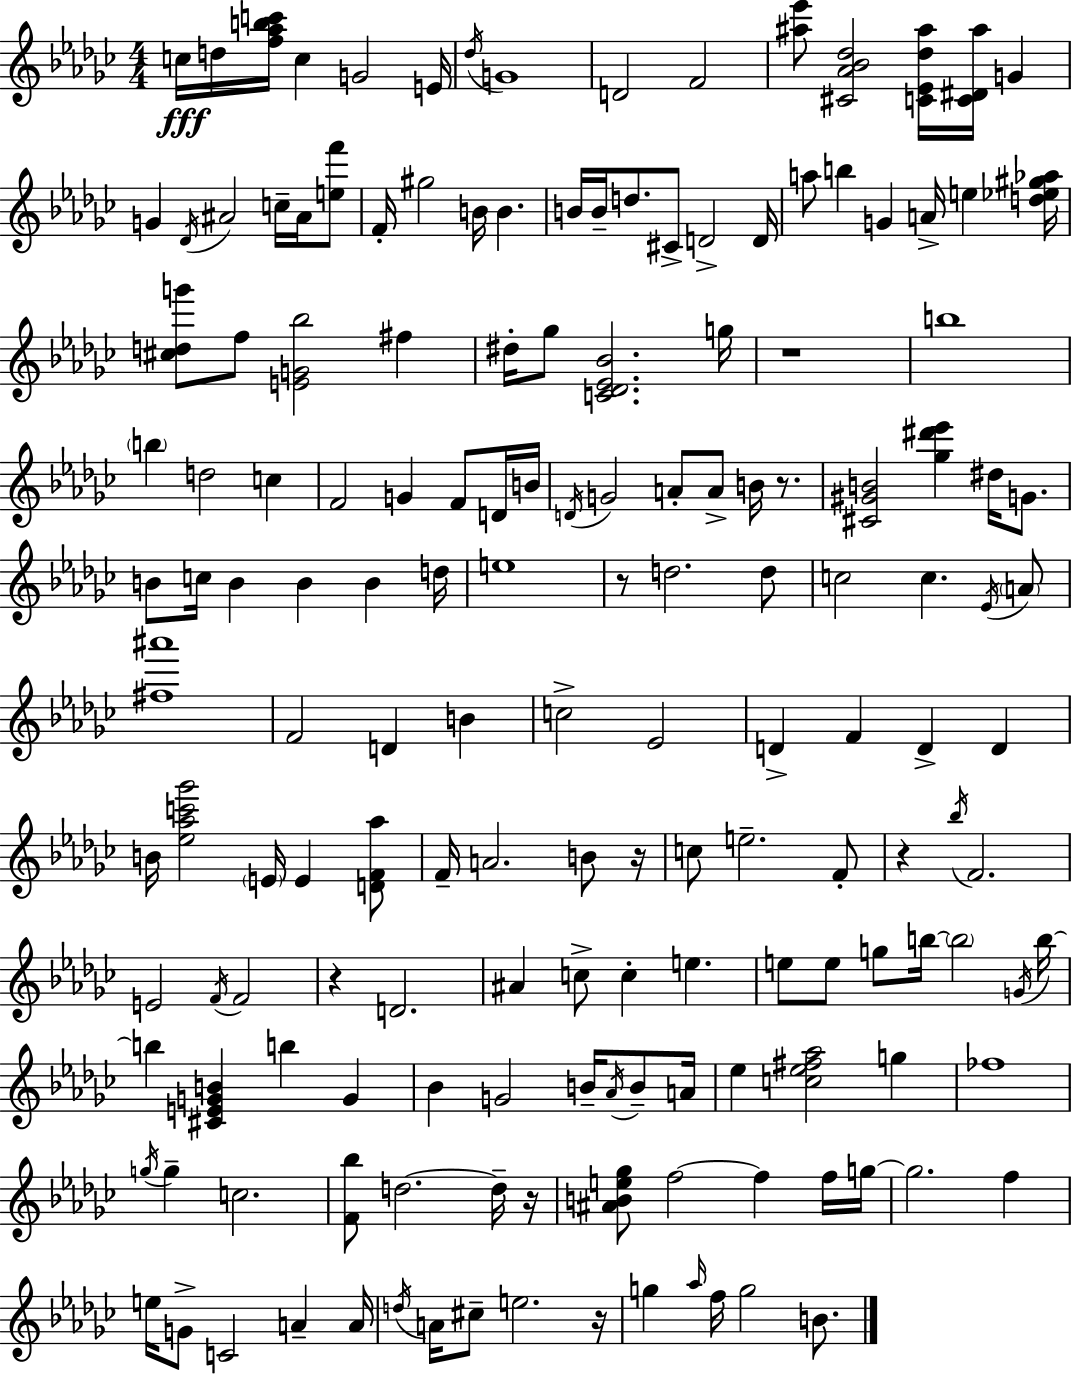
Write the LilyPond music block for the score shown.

{
  \clef treble
  \numericTimeSignature
  \time 4/4
  \key ees \minor
  c''16\fff d''16 <f'' aes'' b'' c'''>16 c''4 g'2 e'16 | \acciaccatura { des''16 } g'1 | d'2 f'2 | <ais'' ees'''>8 <cis' aes' bes' des''>2 <c' ees' des'' ais''>16 <c' dis' ais''>16 g'4 | \break g'4 \acciaccatura { des'16 } ais'2 c''16-- ais'16 <e'' f'''>8 | f'16-. gis''2 b'16 b'4. | b'16 b'16-- d''8. cis'8-> d'2-> d'16 | a''8 b''4 g'4 a'16-> e''4 <d'' ees'' gis'' aes''>16 | \break <cis'' d'' g'''>8 f''8 <e' g' bes''>2 fis''4 | dis''16-. ges''8 <c' des' ees' bes'>2. g''16 | r1 | b''1 | \break \parenthesize b''4 d''2 c''4 | f'2 g'4 f'8 d'16 b'16 | \acciaccatura { d'16 } g'2 a'8-. a'8-> b'16 r8. | <cis' gis' b'>2 <ges'' dis''' ees'''>4 dis''16 g'8. | \break b'8 c''16 b'4 b'4 b'4 d''16 | e''1 | r8 d''2. d''8 | c''2 c''4. \acciaccatura { ees'16 } \parenthesize a'8 | \break <fis'' ais'''>1 | f'2 d'4 b'4 | c''2-> ees'2 | d'4-> f'4 d'4-> d'4 | \break b'16 <ees'' aes'' c''' ges'''>2 \parenthesize e'16 e'4 <d' f' aes''>8 | f'16-- a'2. b'8 r16 | c''8 e''2.-- f'8-. | r4 \acciaccatura { bes''16 } f'2. | \break e'2 \acciaccatura { f'16 } f'2 | r4 d'2. | ais'4 c''8-> c''4-. e''4. | e''8 e''8 g''8 b''16~ \parenthesize b''2 \acciaccatura { g'16 } b''16~ | \break b''4 <cis' e' g' b'>4 b''4 g'4 | bes'4 g'2 b'16-- \acciaccatura { aes'16 } b'8-- a'16 | ees''4 <c'' ees'' fis'' aes''>2 g''4 | fes''1 | \break \acciaccatura { g''16 } g''4-- c''2. | <f' bes''>8 d''2.~ d''16-- r16 | <ais' b' e'' ges''>8 f''2~ f''4 f''16 g''16~ | g''2. f''4 | \break e''16 g'8-> c'2 a'4-- a'16 | \acciaccatura { d''16 } a'16 cis''8-- e''2. r16 | g''4 \grace { aes''16 } f''16 g''2 b'8. | \bar "|."
}